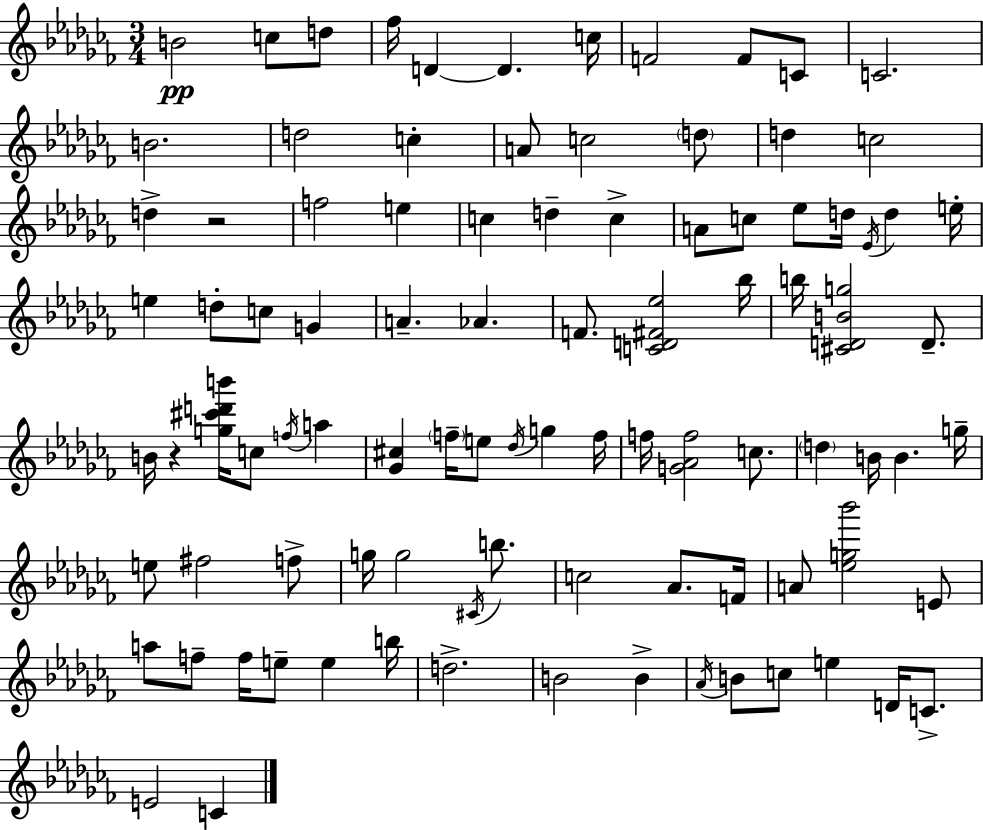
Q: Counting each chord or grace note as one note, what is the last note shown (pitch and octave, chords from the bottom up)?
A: C4